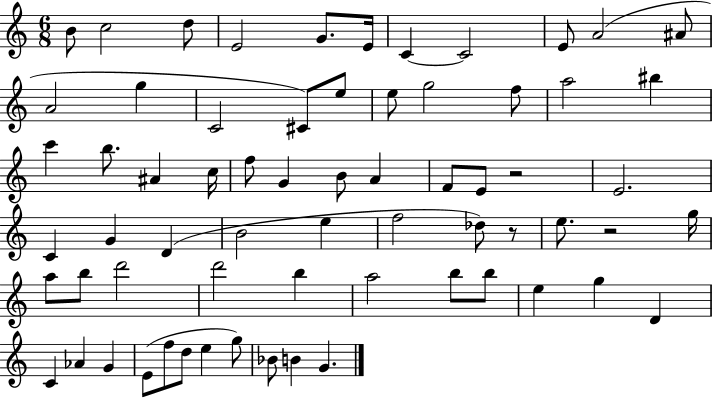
{
  \clef treble
  \numericTimeSignature
  \time 6/8
  \key c \major
  b'8 c''2 d''8 | e'2 g'8. e'16 | c'4~ c'2 | e'8 a'2( ais'8 | \break a'2 g''4 | c'2 cis'8) e''8 | e''8 g''2 f''8 | a''2 bis''4 | \break c'''4 b''8. ais'4 c''16 | f''8 g'4 b'8 a'4 | f'8 e'8 r2 | e'2. | \break c'4 g'4 d'4( | b'2 e''4 | f''2 des''8) r8 | e''8. r2 g''16 | \break a''8 b''8 d'''2 | d'''2 b''4 | a''2 b''8 b''8 | e''4 g''4 d'4 | \break c'4 aes'4 g'4 | e'8( f''8 d''8 e''4 g''8) | bes'8 b'4 g'4. | \bar "|."
}